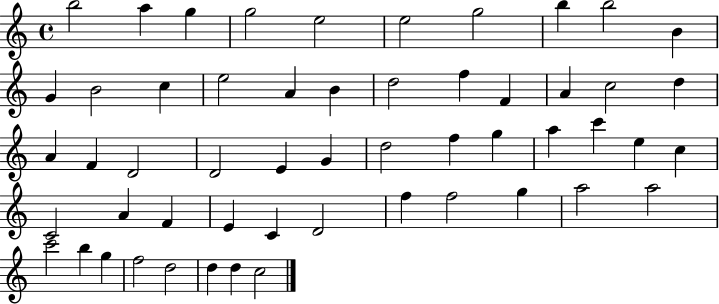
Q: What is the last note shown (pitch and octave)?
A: C5